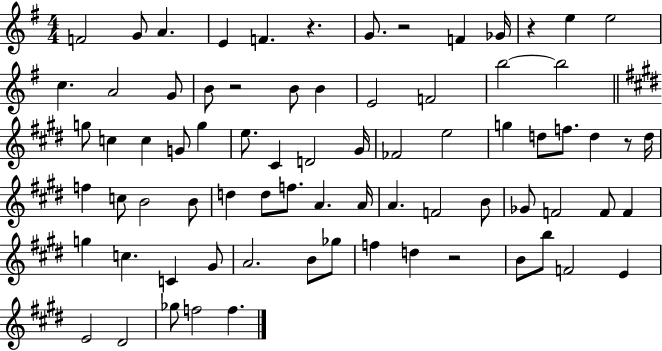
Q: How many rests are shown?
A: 6